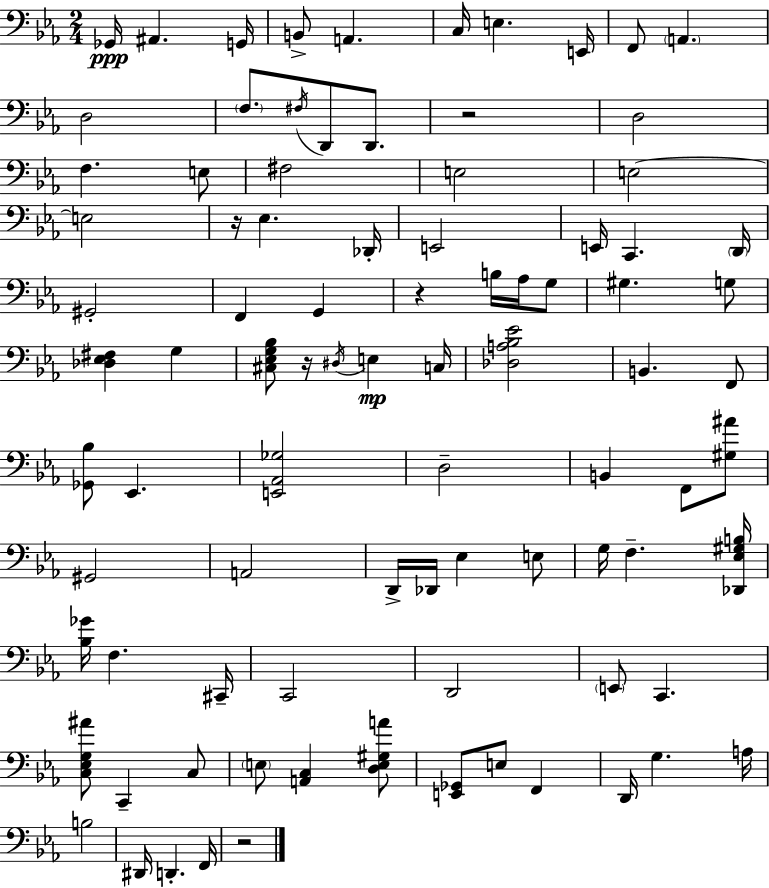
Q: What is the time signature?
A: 2/4